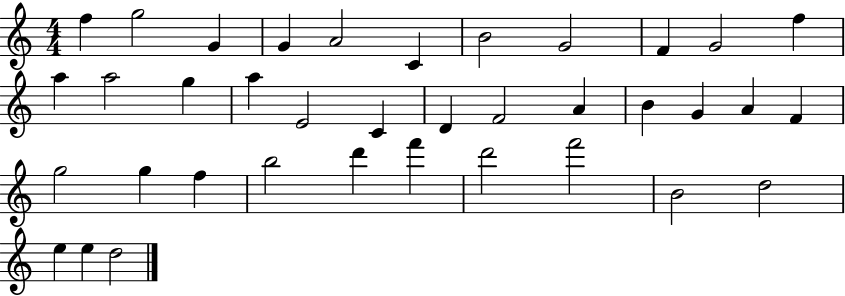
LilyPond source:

{
  \clef treble
  \numericTimeSignature
  \time 4/4
  \key c \major
  f''4 g''2 g'4 | g'4 a'2 c'4 | b'2 g'2 | f'4 g'2 f''4 | \break a''4 a''2 g''4 | a''4 e'2 c'4 | d'4 f'2 a'4 | b'4 g'4 a'4 f'4 | \break g''2 g''4 f''4 | b''2 d'''4 f'''4 | d'''2 f'''2 | b'2 d''2 | \break e''4 e''4 d''2 | \bar "|."
}